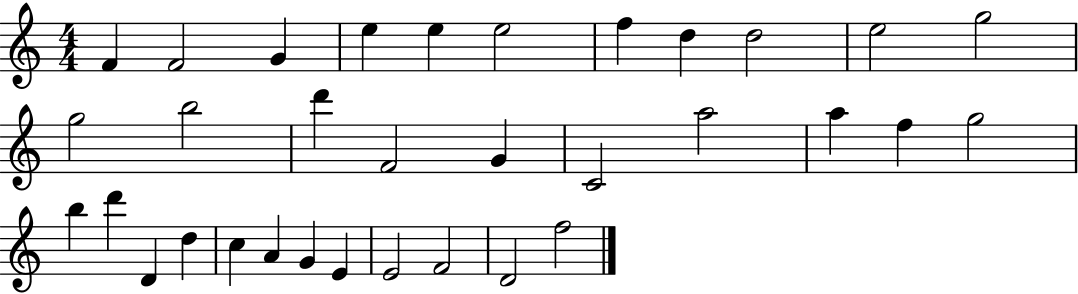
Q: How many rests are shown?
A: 0